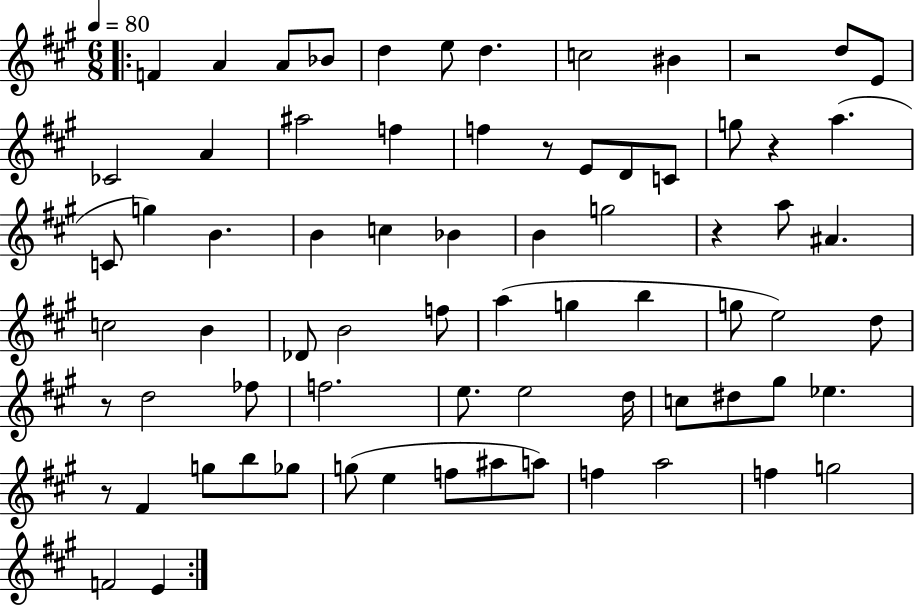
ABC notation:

X:1
T:
M:6/8
L:1/8
Q:1/4=80
K:A
|: =F2 A2 A _B | d2 e d3 | =c4 ^B2 | z4 d E |
_C4 A2 | ^a4 =f2 | =f2 z E D =C | =g z2 (a3 |
=C =g2) B3 | B2 =c2 _B2 | B2 =g4 | z2 a ^A3 |
=c4 B2 | _D B4 =f | (a2 =g2 b2 | =g e4) d |
z d4 _f | =f6 | e3/2 e4 d/2 | =c ^d g _e3 |
z F2 =g b _g | (=g e2 =f ^a =a) | =f2 a4 | =f2 =g4 |
=F4 E2 :|